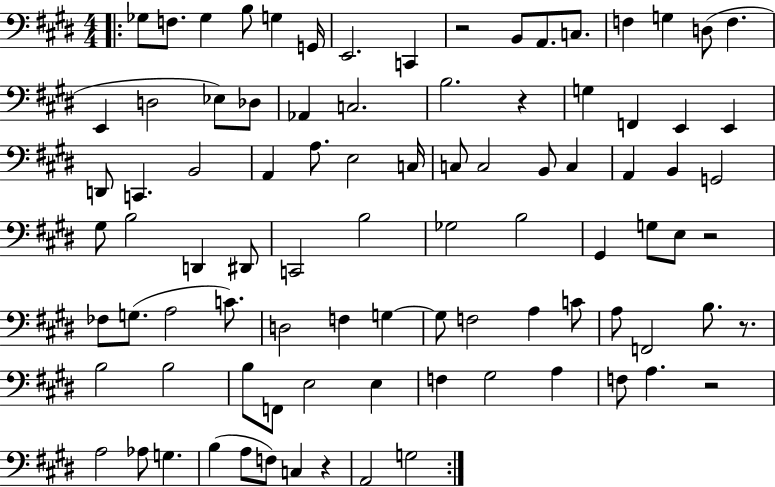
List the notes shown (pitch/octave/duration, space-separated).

Gb3/e F3/e. Gb3/q B3/e G3/q G2/s E2/h. C2/q R/h B2/e A2/e. C3/e. F3/q G3/q D3/e F3/q. E2/q D3/h Eb3/e Db3/e Ab2/q C3/h. B3/h. R/q G3/q F2/q E2/q E2/q D2/e C2/q. B2/h A2/q A3/e. E3/h C3/s C3/e C3/h B2/e C3/q A2/q B2/q G2/h G#3/e B3/h D2/q D#2/e C2/h B3/h Gb3/h B3/h G#2/q G3/e E3/e R/h Fb3/e G3/e. A3/h C4/e. D3/h F3/q G3/q G3/e F3/h A3/q C4/e A3/e F2/h B3/e. R/e. B3/h B3/h B3/e F2/e E3/h E3/q F3/q G#3/h A3/q F3/e A3/q. R/h A3/h Ab3/e G3/q. B3/q A3/e F3/e C3/q R/q A2/h G3/h